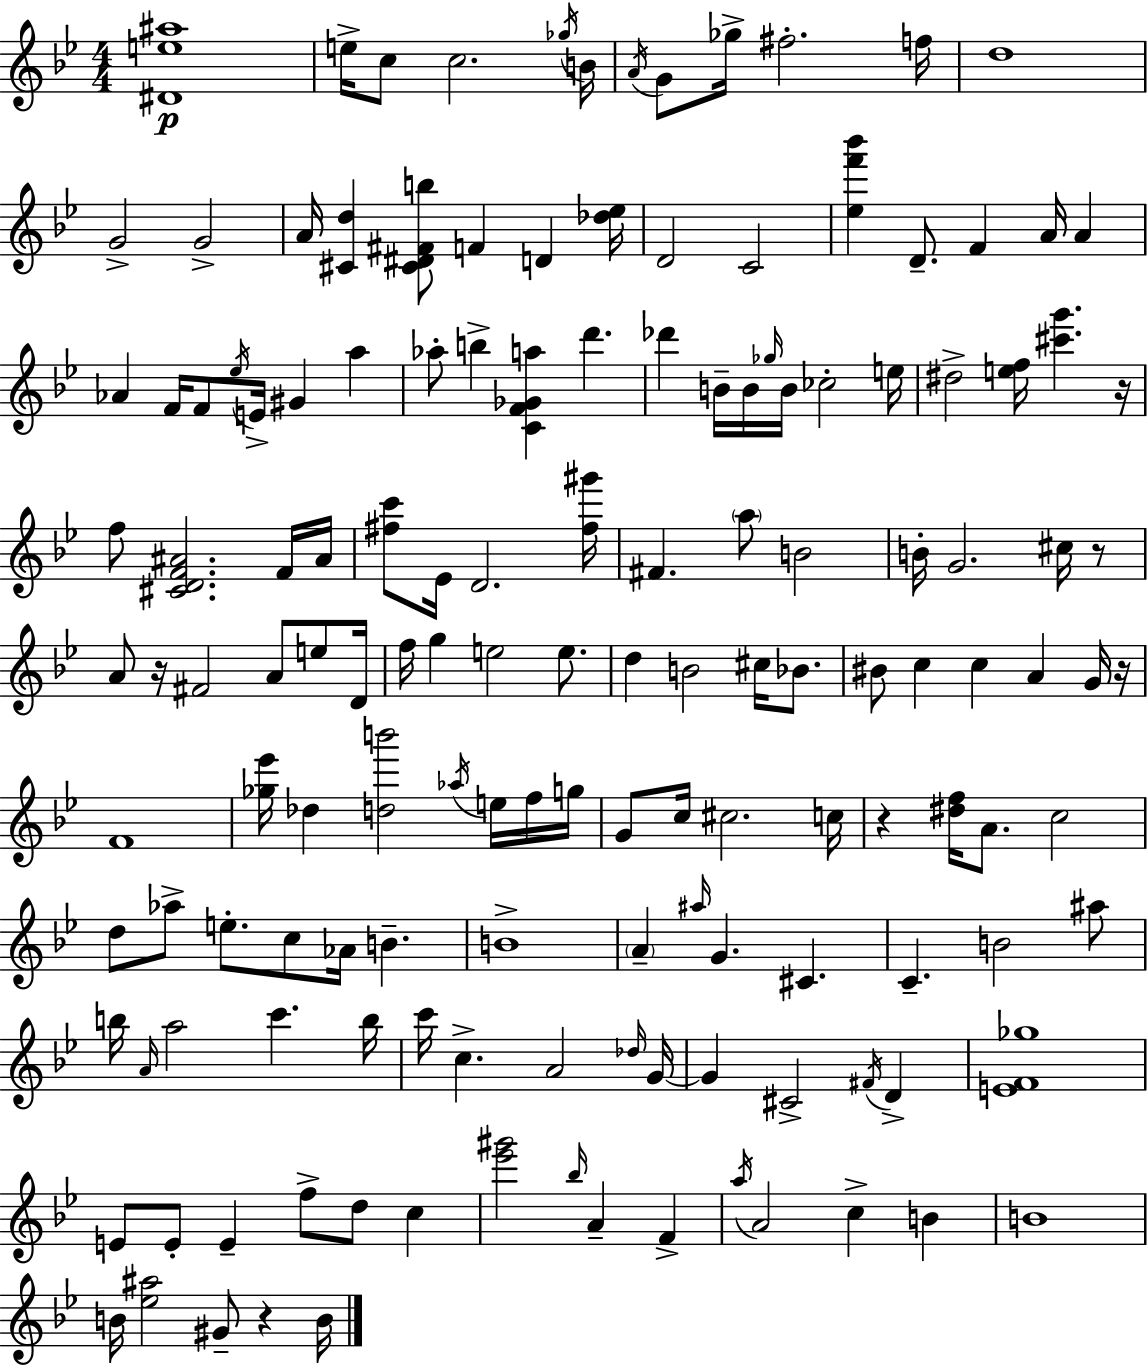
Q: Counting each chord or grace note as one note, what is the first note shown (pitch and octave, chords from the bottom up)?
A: [D#4,E5,A#5]